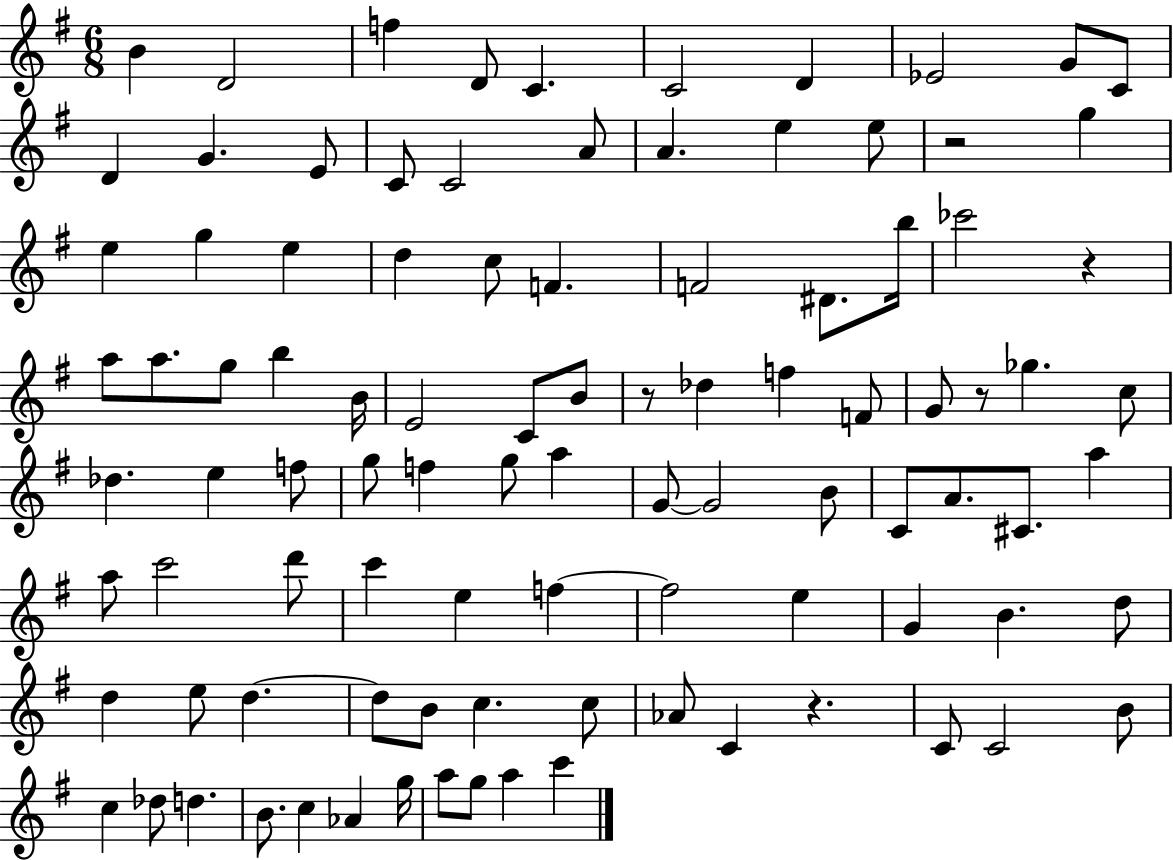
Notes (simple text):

B4/q D4/h F5/q D4/e C4/q. C4/h D4/q Eb4/h G4/e C4/e D4/q G4/q. E4/e C4/e C4/h A4/e A4/q. E5/q E5/e R/h G5/q E5/q G5/q E5/q D5/q C5/e F4/q. F4/h D#4/e. B5/s Cb6/h R/q A5/e A5/e. G5/e B5/q B4/s E4/h C4/e B4/e R/e Db5/q F5/q F4/e G4/e R/e Gb5/q. C5/e Db5/q. E5/q F5/e G5/e F5/q G5/e A5/q G4/e G4/h B4/e C4/e A4/e. C#4/e. A5/q A5/e C6/h D6/e C6/q E5/q F5/q F5/h E5/q G4/q B4/q. D5/e D5/q E5/e D5/q. D5/e B4/e C5/q. C5/e Ab4/e C4/q R/q. C4/e C4/h B4/e C5/q Db5/e D5/q. B4/e. C5/q Ab4/q G5/s A5/e G5/e A5/q C6/q